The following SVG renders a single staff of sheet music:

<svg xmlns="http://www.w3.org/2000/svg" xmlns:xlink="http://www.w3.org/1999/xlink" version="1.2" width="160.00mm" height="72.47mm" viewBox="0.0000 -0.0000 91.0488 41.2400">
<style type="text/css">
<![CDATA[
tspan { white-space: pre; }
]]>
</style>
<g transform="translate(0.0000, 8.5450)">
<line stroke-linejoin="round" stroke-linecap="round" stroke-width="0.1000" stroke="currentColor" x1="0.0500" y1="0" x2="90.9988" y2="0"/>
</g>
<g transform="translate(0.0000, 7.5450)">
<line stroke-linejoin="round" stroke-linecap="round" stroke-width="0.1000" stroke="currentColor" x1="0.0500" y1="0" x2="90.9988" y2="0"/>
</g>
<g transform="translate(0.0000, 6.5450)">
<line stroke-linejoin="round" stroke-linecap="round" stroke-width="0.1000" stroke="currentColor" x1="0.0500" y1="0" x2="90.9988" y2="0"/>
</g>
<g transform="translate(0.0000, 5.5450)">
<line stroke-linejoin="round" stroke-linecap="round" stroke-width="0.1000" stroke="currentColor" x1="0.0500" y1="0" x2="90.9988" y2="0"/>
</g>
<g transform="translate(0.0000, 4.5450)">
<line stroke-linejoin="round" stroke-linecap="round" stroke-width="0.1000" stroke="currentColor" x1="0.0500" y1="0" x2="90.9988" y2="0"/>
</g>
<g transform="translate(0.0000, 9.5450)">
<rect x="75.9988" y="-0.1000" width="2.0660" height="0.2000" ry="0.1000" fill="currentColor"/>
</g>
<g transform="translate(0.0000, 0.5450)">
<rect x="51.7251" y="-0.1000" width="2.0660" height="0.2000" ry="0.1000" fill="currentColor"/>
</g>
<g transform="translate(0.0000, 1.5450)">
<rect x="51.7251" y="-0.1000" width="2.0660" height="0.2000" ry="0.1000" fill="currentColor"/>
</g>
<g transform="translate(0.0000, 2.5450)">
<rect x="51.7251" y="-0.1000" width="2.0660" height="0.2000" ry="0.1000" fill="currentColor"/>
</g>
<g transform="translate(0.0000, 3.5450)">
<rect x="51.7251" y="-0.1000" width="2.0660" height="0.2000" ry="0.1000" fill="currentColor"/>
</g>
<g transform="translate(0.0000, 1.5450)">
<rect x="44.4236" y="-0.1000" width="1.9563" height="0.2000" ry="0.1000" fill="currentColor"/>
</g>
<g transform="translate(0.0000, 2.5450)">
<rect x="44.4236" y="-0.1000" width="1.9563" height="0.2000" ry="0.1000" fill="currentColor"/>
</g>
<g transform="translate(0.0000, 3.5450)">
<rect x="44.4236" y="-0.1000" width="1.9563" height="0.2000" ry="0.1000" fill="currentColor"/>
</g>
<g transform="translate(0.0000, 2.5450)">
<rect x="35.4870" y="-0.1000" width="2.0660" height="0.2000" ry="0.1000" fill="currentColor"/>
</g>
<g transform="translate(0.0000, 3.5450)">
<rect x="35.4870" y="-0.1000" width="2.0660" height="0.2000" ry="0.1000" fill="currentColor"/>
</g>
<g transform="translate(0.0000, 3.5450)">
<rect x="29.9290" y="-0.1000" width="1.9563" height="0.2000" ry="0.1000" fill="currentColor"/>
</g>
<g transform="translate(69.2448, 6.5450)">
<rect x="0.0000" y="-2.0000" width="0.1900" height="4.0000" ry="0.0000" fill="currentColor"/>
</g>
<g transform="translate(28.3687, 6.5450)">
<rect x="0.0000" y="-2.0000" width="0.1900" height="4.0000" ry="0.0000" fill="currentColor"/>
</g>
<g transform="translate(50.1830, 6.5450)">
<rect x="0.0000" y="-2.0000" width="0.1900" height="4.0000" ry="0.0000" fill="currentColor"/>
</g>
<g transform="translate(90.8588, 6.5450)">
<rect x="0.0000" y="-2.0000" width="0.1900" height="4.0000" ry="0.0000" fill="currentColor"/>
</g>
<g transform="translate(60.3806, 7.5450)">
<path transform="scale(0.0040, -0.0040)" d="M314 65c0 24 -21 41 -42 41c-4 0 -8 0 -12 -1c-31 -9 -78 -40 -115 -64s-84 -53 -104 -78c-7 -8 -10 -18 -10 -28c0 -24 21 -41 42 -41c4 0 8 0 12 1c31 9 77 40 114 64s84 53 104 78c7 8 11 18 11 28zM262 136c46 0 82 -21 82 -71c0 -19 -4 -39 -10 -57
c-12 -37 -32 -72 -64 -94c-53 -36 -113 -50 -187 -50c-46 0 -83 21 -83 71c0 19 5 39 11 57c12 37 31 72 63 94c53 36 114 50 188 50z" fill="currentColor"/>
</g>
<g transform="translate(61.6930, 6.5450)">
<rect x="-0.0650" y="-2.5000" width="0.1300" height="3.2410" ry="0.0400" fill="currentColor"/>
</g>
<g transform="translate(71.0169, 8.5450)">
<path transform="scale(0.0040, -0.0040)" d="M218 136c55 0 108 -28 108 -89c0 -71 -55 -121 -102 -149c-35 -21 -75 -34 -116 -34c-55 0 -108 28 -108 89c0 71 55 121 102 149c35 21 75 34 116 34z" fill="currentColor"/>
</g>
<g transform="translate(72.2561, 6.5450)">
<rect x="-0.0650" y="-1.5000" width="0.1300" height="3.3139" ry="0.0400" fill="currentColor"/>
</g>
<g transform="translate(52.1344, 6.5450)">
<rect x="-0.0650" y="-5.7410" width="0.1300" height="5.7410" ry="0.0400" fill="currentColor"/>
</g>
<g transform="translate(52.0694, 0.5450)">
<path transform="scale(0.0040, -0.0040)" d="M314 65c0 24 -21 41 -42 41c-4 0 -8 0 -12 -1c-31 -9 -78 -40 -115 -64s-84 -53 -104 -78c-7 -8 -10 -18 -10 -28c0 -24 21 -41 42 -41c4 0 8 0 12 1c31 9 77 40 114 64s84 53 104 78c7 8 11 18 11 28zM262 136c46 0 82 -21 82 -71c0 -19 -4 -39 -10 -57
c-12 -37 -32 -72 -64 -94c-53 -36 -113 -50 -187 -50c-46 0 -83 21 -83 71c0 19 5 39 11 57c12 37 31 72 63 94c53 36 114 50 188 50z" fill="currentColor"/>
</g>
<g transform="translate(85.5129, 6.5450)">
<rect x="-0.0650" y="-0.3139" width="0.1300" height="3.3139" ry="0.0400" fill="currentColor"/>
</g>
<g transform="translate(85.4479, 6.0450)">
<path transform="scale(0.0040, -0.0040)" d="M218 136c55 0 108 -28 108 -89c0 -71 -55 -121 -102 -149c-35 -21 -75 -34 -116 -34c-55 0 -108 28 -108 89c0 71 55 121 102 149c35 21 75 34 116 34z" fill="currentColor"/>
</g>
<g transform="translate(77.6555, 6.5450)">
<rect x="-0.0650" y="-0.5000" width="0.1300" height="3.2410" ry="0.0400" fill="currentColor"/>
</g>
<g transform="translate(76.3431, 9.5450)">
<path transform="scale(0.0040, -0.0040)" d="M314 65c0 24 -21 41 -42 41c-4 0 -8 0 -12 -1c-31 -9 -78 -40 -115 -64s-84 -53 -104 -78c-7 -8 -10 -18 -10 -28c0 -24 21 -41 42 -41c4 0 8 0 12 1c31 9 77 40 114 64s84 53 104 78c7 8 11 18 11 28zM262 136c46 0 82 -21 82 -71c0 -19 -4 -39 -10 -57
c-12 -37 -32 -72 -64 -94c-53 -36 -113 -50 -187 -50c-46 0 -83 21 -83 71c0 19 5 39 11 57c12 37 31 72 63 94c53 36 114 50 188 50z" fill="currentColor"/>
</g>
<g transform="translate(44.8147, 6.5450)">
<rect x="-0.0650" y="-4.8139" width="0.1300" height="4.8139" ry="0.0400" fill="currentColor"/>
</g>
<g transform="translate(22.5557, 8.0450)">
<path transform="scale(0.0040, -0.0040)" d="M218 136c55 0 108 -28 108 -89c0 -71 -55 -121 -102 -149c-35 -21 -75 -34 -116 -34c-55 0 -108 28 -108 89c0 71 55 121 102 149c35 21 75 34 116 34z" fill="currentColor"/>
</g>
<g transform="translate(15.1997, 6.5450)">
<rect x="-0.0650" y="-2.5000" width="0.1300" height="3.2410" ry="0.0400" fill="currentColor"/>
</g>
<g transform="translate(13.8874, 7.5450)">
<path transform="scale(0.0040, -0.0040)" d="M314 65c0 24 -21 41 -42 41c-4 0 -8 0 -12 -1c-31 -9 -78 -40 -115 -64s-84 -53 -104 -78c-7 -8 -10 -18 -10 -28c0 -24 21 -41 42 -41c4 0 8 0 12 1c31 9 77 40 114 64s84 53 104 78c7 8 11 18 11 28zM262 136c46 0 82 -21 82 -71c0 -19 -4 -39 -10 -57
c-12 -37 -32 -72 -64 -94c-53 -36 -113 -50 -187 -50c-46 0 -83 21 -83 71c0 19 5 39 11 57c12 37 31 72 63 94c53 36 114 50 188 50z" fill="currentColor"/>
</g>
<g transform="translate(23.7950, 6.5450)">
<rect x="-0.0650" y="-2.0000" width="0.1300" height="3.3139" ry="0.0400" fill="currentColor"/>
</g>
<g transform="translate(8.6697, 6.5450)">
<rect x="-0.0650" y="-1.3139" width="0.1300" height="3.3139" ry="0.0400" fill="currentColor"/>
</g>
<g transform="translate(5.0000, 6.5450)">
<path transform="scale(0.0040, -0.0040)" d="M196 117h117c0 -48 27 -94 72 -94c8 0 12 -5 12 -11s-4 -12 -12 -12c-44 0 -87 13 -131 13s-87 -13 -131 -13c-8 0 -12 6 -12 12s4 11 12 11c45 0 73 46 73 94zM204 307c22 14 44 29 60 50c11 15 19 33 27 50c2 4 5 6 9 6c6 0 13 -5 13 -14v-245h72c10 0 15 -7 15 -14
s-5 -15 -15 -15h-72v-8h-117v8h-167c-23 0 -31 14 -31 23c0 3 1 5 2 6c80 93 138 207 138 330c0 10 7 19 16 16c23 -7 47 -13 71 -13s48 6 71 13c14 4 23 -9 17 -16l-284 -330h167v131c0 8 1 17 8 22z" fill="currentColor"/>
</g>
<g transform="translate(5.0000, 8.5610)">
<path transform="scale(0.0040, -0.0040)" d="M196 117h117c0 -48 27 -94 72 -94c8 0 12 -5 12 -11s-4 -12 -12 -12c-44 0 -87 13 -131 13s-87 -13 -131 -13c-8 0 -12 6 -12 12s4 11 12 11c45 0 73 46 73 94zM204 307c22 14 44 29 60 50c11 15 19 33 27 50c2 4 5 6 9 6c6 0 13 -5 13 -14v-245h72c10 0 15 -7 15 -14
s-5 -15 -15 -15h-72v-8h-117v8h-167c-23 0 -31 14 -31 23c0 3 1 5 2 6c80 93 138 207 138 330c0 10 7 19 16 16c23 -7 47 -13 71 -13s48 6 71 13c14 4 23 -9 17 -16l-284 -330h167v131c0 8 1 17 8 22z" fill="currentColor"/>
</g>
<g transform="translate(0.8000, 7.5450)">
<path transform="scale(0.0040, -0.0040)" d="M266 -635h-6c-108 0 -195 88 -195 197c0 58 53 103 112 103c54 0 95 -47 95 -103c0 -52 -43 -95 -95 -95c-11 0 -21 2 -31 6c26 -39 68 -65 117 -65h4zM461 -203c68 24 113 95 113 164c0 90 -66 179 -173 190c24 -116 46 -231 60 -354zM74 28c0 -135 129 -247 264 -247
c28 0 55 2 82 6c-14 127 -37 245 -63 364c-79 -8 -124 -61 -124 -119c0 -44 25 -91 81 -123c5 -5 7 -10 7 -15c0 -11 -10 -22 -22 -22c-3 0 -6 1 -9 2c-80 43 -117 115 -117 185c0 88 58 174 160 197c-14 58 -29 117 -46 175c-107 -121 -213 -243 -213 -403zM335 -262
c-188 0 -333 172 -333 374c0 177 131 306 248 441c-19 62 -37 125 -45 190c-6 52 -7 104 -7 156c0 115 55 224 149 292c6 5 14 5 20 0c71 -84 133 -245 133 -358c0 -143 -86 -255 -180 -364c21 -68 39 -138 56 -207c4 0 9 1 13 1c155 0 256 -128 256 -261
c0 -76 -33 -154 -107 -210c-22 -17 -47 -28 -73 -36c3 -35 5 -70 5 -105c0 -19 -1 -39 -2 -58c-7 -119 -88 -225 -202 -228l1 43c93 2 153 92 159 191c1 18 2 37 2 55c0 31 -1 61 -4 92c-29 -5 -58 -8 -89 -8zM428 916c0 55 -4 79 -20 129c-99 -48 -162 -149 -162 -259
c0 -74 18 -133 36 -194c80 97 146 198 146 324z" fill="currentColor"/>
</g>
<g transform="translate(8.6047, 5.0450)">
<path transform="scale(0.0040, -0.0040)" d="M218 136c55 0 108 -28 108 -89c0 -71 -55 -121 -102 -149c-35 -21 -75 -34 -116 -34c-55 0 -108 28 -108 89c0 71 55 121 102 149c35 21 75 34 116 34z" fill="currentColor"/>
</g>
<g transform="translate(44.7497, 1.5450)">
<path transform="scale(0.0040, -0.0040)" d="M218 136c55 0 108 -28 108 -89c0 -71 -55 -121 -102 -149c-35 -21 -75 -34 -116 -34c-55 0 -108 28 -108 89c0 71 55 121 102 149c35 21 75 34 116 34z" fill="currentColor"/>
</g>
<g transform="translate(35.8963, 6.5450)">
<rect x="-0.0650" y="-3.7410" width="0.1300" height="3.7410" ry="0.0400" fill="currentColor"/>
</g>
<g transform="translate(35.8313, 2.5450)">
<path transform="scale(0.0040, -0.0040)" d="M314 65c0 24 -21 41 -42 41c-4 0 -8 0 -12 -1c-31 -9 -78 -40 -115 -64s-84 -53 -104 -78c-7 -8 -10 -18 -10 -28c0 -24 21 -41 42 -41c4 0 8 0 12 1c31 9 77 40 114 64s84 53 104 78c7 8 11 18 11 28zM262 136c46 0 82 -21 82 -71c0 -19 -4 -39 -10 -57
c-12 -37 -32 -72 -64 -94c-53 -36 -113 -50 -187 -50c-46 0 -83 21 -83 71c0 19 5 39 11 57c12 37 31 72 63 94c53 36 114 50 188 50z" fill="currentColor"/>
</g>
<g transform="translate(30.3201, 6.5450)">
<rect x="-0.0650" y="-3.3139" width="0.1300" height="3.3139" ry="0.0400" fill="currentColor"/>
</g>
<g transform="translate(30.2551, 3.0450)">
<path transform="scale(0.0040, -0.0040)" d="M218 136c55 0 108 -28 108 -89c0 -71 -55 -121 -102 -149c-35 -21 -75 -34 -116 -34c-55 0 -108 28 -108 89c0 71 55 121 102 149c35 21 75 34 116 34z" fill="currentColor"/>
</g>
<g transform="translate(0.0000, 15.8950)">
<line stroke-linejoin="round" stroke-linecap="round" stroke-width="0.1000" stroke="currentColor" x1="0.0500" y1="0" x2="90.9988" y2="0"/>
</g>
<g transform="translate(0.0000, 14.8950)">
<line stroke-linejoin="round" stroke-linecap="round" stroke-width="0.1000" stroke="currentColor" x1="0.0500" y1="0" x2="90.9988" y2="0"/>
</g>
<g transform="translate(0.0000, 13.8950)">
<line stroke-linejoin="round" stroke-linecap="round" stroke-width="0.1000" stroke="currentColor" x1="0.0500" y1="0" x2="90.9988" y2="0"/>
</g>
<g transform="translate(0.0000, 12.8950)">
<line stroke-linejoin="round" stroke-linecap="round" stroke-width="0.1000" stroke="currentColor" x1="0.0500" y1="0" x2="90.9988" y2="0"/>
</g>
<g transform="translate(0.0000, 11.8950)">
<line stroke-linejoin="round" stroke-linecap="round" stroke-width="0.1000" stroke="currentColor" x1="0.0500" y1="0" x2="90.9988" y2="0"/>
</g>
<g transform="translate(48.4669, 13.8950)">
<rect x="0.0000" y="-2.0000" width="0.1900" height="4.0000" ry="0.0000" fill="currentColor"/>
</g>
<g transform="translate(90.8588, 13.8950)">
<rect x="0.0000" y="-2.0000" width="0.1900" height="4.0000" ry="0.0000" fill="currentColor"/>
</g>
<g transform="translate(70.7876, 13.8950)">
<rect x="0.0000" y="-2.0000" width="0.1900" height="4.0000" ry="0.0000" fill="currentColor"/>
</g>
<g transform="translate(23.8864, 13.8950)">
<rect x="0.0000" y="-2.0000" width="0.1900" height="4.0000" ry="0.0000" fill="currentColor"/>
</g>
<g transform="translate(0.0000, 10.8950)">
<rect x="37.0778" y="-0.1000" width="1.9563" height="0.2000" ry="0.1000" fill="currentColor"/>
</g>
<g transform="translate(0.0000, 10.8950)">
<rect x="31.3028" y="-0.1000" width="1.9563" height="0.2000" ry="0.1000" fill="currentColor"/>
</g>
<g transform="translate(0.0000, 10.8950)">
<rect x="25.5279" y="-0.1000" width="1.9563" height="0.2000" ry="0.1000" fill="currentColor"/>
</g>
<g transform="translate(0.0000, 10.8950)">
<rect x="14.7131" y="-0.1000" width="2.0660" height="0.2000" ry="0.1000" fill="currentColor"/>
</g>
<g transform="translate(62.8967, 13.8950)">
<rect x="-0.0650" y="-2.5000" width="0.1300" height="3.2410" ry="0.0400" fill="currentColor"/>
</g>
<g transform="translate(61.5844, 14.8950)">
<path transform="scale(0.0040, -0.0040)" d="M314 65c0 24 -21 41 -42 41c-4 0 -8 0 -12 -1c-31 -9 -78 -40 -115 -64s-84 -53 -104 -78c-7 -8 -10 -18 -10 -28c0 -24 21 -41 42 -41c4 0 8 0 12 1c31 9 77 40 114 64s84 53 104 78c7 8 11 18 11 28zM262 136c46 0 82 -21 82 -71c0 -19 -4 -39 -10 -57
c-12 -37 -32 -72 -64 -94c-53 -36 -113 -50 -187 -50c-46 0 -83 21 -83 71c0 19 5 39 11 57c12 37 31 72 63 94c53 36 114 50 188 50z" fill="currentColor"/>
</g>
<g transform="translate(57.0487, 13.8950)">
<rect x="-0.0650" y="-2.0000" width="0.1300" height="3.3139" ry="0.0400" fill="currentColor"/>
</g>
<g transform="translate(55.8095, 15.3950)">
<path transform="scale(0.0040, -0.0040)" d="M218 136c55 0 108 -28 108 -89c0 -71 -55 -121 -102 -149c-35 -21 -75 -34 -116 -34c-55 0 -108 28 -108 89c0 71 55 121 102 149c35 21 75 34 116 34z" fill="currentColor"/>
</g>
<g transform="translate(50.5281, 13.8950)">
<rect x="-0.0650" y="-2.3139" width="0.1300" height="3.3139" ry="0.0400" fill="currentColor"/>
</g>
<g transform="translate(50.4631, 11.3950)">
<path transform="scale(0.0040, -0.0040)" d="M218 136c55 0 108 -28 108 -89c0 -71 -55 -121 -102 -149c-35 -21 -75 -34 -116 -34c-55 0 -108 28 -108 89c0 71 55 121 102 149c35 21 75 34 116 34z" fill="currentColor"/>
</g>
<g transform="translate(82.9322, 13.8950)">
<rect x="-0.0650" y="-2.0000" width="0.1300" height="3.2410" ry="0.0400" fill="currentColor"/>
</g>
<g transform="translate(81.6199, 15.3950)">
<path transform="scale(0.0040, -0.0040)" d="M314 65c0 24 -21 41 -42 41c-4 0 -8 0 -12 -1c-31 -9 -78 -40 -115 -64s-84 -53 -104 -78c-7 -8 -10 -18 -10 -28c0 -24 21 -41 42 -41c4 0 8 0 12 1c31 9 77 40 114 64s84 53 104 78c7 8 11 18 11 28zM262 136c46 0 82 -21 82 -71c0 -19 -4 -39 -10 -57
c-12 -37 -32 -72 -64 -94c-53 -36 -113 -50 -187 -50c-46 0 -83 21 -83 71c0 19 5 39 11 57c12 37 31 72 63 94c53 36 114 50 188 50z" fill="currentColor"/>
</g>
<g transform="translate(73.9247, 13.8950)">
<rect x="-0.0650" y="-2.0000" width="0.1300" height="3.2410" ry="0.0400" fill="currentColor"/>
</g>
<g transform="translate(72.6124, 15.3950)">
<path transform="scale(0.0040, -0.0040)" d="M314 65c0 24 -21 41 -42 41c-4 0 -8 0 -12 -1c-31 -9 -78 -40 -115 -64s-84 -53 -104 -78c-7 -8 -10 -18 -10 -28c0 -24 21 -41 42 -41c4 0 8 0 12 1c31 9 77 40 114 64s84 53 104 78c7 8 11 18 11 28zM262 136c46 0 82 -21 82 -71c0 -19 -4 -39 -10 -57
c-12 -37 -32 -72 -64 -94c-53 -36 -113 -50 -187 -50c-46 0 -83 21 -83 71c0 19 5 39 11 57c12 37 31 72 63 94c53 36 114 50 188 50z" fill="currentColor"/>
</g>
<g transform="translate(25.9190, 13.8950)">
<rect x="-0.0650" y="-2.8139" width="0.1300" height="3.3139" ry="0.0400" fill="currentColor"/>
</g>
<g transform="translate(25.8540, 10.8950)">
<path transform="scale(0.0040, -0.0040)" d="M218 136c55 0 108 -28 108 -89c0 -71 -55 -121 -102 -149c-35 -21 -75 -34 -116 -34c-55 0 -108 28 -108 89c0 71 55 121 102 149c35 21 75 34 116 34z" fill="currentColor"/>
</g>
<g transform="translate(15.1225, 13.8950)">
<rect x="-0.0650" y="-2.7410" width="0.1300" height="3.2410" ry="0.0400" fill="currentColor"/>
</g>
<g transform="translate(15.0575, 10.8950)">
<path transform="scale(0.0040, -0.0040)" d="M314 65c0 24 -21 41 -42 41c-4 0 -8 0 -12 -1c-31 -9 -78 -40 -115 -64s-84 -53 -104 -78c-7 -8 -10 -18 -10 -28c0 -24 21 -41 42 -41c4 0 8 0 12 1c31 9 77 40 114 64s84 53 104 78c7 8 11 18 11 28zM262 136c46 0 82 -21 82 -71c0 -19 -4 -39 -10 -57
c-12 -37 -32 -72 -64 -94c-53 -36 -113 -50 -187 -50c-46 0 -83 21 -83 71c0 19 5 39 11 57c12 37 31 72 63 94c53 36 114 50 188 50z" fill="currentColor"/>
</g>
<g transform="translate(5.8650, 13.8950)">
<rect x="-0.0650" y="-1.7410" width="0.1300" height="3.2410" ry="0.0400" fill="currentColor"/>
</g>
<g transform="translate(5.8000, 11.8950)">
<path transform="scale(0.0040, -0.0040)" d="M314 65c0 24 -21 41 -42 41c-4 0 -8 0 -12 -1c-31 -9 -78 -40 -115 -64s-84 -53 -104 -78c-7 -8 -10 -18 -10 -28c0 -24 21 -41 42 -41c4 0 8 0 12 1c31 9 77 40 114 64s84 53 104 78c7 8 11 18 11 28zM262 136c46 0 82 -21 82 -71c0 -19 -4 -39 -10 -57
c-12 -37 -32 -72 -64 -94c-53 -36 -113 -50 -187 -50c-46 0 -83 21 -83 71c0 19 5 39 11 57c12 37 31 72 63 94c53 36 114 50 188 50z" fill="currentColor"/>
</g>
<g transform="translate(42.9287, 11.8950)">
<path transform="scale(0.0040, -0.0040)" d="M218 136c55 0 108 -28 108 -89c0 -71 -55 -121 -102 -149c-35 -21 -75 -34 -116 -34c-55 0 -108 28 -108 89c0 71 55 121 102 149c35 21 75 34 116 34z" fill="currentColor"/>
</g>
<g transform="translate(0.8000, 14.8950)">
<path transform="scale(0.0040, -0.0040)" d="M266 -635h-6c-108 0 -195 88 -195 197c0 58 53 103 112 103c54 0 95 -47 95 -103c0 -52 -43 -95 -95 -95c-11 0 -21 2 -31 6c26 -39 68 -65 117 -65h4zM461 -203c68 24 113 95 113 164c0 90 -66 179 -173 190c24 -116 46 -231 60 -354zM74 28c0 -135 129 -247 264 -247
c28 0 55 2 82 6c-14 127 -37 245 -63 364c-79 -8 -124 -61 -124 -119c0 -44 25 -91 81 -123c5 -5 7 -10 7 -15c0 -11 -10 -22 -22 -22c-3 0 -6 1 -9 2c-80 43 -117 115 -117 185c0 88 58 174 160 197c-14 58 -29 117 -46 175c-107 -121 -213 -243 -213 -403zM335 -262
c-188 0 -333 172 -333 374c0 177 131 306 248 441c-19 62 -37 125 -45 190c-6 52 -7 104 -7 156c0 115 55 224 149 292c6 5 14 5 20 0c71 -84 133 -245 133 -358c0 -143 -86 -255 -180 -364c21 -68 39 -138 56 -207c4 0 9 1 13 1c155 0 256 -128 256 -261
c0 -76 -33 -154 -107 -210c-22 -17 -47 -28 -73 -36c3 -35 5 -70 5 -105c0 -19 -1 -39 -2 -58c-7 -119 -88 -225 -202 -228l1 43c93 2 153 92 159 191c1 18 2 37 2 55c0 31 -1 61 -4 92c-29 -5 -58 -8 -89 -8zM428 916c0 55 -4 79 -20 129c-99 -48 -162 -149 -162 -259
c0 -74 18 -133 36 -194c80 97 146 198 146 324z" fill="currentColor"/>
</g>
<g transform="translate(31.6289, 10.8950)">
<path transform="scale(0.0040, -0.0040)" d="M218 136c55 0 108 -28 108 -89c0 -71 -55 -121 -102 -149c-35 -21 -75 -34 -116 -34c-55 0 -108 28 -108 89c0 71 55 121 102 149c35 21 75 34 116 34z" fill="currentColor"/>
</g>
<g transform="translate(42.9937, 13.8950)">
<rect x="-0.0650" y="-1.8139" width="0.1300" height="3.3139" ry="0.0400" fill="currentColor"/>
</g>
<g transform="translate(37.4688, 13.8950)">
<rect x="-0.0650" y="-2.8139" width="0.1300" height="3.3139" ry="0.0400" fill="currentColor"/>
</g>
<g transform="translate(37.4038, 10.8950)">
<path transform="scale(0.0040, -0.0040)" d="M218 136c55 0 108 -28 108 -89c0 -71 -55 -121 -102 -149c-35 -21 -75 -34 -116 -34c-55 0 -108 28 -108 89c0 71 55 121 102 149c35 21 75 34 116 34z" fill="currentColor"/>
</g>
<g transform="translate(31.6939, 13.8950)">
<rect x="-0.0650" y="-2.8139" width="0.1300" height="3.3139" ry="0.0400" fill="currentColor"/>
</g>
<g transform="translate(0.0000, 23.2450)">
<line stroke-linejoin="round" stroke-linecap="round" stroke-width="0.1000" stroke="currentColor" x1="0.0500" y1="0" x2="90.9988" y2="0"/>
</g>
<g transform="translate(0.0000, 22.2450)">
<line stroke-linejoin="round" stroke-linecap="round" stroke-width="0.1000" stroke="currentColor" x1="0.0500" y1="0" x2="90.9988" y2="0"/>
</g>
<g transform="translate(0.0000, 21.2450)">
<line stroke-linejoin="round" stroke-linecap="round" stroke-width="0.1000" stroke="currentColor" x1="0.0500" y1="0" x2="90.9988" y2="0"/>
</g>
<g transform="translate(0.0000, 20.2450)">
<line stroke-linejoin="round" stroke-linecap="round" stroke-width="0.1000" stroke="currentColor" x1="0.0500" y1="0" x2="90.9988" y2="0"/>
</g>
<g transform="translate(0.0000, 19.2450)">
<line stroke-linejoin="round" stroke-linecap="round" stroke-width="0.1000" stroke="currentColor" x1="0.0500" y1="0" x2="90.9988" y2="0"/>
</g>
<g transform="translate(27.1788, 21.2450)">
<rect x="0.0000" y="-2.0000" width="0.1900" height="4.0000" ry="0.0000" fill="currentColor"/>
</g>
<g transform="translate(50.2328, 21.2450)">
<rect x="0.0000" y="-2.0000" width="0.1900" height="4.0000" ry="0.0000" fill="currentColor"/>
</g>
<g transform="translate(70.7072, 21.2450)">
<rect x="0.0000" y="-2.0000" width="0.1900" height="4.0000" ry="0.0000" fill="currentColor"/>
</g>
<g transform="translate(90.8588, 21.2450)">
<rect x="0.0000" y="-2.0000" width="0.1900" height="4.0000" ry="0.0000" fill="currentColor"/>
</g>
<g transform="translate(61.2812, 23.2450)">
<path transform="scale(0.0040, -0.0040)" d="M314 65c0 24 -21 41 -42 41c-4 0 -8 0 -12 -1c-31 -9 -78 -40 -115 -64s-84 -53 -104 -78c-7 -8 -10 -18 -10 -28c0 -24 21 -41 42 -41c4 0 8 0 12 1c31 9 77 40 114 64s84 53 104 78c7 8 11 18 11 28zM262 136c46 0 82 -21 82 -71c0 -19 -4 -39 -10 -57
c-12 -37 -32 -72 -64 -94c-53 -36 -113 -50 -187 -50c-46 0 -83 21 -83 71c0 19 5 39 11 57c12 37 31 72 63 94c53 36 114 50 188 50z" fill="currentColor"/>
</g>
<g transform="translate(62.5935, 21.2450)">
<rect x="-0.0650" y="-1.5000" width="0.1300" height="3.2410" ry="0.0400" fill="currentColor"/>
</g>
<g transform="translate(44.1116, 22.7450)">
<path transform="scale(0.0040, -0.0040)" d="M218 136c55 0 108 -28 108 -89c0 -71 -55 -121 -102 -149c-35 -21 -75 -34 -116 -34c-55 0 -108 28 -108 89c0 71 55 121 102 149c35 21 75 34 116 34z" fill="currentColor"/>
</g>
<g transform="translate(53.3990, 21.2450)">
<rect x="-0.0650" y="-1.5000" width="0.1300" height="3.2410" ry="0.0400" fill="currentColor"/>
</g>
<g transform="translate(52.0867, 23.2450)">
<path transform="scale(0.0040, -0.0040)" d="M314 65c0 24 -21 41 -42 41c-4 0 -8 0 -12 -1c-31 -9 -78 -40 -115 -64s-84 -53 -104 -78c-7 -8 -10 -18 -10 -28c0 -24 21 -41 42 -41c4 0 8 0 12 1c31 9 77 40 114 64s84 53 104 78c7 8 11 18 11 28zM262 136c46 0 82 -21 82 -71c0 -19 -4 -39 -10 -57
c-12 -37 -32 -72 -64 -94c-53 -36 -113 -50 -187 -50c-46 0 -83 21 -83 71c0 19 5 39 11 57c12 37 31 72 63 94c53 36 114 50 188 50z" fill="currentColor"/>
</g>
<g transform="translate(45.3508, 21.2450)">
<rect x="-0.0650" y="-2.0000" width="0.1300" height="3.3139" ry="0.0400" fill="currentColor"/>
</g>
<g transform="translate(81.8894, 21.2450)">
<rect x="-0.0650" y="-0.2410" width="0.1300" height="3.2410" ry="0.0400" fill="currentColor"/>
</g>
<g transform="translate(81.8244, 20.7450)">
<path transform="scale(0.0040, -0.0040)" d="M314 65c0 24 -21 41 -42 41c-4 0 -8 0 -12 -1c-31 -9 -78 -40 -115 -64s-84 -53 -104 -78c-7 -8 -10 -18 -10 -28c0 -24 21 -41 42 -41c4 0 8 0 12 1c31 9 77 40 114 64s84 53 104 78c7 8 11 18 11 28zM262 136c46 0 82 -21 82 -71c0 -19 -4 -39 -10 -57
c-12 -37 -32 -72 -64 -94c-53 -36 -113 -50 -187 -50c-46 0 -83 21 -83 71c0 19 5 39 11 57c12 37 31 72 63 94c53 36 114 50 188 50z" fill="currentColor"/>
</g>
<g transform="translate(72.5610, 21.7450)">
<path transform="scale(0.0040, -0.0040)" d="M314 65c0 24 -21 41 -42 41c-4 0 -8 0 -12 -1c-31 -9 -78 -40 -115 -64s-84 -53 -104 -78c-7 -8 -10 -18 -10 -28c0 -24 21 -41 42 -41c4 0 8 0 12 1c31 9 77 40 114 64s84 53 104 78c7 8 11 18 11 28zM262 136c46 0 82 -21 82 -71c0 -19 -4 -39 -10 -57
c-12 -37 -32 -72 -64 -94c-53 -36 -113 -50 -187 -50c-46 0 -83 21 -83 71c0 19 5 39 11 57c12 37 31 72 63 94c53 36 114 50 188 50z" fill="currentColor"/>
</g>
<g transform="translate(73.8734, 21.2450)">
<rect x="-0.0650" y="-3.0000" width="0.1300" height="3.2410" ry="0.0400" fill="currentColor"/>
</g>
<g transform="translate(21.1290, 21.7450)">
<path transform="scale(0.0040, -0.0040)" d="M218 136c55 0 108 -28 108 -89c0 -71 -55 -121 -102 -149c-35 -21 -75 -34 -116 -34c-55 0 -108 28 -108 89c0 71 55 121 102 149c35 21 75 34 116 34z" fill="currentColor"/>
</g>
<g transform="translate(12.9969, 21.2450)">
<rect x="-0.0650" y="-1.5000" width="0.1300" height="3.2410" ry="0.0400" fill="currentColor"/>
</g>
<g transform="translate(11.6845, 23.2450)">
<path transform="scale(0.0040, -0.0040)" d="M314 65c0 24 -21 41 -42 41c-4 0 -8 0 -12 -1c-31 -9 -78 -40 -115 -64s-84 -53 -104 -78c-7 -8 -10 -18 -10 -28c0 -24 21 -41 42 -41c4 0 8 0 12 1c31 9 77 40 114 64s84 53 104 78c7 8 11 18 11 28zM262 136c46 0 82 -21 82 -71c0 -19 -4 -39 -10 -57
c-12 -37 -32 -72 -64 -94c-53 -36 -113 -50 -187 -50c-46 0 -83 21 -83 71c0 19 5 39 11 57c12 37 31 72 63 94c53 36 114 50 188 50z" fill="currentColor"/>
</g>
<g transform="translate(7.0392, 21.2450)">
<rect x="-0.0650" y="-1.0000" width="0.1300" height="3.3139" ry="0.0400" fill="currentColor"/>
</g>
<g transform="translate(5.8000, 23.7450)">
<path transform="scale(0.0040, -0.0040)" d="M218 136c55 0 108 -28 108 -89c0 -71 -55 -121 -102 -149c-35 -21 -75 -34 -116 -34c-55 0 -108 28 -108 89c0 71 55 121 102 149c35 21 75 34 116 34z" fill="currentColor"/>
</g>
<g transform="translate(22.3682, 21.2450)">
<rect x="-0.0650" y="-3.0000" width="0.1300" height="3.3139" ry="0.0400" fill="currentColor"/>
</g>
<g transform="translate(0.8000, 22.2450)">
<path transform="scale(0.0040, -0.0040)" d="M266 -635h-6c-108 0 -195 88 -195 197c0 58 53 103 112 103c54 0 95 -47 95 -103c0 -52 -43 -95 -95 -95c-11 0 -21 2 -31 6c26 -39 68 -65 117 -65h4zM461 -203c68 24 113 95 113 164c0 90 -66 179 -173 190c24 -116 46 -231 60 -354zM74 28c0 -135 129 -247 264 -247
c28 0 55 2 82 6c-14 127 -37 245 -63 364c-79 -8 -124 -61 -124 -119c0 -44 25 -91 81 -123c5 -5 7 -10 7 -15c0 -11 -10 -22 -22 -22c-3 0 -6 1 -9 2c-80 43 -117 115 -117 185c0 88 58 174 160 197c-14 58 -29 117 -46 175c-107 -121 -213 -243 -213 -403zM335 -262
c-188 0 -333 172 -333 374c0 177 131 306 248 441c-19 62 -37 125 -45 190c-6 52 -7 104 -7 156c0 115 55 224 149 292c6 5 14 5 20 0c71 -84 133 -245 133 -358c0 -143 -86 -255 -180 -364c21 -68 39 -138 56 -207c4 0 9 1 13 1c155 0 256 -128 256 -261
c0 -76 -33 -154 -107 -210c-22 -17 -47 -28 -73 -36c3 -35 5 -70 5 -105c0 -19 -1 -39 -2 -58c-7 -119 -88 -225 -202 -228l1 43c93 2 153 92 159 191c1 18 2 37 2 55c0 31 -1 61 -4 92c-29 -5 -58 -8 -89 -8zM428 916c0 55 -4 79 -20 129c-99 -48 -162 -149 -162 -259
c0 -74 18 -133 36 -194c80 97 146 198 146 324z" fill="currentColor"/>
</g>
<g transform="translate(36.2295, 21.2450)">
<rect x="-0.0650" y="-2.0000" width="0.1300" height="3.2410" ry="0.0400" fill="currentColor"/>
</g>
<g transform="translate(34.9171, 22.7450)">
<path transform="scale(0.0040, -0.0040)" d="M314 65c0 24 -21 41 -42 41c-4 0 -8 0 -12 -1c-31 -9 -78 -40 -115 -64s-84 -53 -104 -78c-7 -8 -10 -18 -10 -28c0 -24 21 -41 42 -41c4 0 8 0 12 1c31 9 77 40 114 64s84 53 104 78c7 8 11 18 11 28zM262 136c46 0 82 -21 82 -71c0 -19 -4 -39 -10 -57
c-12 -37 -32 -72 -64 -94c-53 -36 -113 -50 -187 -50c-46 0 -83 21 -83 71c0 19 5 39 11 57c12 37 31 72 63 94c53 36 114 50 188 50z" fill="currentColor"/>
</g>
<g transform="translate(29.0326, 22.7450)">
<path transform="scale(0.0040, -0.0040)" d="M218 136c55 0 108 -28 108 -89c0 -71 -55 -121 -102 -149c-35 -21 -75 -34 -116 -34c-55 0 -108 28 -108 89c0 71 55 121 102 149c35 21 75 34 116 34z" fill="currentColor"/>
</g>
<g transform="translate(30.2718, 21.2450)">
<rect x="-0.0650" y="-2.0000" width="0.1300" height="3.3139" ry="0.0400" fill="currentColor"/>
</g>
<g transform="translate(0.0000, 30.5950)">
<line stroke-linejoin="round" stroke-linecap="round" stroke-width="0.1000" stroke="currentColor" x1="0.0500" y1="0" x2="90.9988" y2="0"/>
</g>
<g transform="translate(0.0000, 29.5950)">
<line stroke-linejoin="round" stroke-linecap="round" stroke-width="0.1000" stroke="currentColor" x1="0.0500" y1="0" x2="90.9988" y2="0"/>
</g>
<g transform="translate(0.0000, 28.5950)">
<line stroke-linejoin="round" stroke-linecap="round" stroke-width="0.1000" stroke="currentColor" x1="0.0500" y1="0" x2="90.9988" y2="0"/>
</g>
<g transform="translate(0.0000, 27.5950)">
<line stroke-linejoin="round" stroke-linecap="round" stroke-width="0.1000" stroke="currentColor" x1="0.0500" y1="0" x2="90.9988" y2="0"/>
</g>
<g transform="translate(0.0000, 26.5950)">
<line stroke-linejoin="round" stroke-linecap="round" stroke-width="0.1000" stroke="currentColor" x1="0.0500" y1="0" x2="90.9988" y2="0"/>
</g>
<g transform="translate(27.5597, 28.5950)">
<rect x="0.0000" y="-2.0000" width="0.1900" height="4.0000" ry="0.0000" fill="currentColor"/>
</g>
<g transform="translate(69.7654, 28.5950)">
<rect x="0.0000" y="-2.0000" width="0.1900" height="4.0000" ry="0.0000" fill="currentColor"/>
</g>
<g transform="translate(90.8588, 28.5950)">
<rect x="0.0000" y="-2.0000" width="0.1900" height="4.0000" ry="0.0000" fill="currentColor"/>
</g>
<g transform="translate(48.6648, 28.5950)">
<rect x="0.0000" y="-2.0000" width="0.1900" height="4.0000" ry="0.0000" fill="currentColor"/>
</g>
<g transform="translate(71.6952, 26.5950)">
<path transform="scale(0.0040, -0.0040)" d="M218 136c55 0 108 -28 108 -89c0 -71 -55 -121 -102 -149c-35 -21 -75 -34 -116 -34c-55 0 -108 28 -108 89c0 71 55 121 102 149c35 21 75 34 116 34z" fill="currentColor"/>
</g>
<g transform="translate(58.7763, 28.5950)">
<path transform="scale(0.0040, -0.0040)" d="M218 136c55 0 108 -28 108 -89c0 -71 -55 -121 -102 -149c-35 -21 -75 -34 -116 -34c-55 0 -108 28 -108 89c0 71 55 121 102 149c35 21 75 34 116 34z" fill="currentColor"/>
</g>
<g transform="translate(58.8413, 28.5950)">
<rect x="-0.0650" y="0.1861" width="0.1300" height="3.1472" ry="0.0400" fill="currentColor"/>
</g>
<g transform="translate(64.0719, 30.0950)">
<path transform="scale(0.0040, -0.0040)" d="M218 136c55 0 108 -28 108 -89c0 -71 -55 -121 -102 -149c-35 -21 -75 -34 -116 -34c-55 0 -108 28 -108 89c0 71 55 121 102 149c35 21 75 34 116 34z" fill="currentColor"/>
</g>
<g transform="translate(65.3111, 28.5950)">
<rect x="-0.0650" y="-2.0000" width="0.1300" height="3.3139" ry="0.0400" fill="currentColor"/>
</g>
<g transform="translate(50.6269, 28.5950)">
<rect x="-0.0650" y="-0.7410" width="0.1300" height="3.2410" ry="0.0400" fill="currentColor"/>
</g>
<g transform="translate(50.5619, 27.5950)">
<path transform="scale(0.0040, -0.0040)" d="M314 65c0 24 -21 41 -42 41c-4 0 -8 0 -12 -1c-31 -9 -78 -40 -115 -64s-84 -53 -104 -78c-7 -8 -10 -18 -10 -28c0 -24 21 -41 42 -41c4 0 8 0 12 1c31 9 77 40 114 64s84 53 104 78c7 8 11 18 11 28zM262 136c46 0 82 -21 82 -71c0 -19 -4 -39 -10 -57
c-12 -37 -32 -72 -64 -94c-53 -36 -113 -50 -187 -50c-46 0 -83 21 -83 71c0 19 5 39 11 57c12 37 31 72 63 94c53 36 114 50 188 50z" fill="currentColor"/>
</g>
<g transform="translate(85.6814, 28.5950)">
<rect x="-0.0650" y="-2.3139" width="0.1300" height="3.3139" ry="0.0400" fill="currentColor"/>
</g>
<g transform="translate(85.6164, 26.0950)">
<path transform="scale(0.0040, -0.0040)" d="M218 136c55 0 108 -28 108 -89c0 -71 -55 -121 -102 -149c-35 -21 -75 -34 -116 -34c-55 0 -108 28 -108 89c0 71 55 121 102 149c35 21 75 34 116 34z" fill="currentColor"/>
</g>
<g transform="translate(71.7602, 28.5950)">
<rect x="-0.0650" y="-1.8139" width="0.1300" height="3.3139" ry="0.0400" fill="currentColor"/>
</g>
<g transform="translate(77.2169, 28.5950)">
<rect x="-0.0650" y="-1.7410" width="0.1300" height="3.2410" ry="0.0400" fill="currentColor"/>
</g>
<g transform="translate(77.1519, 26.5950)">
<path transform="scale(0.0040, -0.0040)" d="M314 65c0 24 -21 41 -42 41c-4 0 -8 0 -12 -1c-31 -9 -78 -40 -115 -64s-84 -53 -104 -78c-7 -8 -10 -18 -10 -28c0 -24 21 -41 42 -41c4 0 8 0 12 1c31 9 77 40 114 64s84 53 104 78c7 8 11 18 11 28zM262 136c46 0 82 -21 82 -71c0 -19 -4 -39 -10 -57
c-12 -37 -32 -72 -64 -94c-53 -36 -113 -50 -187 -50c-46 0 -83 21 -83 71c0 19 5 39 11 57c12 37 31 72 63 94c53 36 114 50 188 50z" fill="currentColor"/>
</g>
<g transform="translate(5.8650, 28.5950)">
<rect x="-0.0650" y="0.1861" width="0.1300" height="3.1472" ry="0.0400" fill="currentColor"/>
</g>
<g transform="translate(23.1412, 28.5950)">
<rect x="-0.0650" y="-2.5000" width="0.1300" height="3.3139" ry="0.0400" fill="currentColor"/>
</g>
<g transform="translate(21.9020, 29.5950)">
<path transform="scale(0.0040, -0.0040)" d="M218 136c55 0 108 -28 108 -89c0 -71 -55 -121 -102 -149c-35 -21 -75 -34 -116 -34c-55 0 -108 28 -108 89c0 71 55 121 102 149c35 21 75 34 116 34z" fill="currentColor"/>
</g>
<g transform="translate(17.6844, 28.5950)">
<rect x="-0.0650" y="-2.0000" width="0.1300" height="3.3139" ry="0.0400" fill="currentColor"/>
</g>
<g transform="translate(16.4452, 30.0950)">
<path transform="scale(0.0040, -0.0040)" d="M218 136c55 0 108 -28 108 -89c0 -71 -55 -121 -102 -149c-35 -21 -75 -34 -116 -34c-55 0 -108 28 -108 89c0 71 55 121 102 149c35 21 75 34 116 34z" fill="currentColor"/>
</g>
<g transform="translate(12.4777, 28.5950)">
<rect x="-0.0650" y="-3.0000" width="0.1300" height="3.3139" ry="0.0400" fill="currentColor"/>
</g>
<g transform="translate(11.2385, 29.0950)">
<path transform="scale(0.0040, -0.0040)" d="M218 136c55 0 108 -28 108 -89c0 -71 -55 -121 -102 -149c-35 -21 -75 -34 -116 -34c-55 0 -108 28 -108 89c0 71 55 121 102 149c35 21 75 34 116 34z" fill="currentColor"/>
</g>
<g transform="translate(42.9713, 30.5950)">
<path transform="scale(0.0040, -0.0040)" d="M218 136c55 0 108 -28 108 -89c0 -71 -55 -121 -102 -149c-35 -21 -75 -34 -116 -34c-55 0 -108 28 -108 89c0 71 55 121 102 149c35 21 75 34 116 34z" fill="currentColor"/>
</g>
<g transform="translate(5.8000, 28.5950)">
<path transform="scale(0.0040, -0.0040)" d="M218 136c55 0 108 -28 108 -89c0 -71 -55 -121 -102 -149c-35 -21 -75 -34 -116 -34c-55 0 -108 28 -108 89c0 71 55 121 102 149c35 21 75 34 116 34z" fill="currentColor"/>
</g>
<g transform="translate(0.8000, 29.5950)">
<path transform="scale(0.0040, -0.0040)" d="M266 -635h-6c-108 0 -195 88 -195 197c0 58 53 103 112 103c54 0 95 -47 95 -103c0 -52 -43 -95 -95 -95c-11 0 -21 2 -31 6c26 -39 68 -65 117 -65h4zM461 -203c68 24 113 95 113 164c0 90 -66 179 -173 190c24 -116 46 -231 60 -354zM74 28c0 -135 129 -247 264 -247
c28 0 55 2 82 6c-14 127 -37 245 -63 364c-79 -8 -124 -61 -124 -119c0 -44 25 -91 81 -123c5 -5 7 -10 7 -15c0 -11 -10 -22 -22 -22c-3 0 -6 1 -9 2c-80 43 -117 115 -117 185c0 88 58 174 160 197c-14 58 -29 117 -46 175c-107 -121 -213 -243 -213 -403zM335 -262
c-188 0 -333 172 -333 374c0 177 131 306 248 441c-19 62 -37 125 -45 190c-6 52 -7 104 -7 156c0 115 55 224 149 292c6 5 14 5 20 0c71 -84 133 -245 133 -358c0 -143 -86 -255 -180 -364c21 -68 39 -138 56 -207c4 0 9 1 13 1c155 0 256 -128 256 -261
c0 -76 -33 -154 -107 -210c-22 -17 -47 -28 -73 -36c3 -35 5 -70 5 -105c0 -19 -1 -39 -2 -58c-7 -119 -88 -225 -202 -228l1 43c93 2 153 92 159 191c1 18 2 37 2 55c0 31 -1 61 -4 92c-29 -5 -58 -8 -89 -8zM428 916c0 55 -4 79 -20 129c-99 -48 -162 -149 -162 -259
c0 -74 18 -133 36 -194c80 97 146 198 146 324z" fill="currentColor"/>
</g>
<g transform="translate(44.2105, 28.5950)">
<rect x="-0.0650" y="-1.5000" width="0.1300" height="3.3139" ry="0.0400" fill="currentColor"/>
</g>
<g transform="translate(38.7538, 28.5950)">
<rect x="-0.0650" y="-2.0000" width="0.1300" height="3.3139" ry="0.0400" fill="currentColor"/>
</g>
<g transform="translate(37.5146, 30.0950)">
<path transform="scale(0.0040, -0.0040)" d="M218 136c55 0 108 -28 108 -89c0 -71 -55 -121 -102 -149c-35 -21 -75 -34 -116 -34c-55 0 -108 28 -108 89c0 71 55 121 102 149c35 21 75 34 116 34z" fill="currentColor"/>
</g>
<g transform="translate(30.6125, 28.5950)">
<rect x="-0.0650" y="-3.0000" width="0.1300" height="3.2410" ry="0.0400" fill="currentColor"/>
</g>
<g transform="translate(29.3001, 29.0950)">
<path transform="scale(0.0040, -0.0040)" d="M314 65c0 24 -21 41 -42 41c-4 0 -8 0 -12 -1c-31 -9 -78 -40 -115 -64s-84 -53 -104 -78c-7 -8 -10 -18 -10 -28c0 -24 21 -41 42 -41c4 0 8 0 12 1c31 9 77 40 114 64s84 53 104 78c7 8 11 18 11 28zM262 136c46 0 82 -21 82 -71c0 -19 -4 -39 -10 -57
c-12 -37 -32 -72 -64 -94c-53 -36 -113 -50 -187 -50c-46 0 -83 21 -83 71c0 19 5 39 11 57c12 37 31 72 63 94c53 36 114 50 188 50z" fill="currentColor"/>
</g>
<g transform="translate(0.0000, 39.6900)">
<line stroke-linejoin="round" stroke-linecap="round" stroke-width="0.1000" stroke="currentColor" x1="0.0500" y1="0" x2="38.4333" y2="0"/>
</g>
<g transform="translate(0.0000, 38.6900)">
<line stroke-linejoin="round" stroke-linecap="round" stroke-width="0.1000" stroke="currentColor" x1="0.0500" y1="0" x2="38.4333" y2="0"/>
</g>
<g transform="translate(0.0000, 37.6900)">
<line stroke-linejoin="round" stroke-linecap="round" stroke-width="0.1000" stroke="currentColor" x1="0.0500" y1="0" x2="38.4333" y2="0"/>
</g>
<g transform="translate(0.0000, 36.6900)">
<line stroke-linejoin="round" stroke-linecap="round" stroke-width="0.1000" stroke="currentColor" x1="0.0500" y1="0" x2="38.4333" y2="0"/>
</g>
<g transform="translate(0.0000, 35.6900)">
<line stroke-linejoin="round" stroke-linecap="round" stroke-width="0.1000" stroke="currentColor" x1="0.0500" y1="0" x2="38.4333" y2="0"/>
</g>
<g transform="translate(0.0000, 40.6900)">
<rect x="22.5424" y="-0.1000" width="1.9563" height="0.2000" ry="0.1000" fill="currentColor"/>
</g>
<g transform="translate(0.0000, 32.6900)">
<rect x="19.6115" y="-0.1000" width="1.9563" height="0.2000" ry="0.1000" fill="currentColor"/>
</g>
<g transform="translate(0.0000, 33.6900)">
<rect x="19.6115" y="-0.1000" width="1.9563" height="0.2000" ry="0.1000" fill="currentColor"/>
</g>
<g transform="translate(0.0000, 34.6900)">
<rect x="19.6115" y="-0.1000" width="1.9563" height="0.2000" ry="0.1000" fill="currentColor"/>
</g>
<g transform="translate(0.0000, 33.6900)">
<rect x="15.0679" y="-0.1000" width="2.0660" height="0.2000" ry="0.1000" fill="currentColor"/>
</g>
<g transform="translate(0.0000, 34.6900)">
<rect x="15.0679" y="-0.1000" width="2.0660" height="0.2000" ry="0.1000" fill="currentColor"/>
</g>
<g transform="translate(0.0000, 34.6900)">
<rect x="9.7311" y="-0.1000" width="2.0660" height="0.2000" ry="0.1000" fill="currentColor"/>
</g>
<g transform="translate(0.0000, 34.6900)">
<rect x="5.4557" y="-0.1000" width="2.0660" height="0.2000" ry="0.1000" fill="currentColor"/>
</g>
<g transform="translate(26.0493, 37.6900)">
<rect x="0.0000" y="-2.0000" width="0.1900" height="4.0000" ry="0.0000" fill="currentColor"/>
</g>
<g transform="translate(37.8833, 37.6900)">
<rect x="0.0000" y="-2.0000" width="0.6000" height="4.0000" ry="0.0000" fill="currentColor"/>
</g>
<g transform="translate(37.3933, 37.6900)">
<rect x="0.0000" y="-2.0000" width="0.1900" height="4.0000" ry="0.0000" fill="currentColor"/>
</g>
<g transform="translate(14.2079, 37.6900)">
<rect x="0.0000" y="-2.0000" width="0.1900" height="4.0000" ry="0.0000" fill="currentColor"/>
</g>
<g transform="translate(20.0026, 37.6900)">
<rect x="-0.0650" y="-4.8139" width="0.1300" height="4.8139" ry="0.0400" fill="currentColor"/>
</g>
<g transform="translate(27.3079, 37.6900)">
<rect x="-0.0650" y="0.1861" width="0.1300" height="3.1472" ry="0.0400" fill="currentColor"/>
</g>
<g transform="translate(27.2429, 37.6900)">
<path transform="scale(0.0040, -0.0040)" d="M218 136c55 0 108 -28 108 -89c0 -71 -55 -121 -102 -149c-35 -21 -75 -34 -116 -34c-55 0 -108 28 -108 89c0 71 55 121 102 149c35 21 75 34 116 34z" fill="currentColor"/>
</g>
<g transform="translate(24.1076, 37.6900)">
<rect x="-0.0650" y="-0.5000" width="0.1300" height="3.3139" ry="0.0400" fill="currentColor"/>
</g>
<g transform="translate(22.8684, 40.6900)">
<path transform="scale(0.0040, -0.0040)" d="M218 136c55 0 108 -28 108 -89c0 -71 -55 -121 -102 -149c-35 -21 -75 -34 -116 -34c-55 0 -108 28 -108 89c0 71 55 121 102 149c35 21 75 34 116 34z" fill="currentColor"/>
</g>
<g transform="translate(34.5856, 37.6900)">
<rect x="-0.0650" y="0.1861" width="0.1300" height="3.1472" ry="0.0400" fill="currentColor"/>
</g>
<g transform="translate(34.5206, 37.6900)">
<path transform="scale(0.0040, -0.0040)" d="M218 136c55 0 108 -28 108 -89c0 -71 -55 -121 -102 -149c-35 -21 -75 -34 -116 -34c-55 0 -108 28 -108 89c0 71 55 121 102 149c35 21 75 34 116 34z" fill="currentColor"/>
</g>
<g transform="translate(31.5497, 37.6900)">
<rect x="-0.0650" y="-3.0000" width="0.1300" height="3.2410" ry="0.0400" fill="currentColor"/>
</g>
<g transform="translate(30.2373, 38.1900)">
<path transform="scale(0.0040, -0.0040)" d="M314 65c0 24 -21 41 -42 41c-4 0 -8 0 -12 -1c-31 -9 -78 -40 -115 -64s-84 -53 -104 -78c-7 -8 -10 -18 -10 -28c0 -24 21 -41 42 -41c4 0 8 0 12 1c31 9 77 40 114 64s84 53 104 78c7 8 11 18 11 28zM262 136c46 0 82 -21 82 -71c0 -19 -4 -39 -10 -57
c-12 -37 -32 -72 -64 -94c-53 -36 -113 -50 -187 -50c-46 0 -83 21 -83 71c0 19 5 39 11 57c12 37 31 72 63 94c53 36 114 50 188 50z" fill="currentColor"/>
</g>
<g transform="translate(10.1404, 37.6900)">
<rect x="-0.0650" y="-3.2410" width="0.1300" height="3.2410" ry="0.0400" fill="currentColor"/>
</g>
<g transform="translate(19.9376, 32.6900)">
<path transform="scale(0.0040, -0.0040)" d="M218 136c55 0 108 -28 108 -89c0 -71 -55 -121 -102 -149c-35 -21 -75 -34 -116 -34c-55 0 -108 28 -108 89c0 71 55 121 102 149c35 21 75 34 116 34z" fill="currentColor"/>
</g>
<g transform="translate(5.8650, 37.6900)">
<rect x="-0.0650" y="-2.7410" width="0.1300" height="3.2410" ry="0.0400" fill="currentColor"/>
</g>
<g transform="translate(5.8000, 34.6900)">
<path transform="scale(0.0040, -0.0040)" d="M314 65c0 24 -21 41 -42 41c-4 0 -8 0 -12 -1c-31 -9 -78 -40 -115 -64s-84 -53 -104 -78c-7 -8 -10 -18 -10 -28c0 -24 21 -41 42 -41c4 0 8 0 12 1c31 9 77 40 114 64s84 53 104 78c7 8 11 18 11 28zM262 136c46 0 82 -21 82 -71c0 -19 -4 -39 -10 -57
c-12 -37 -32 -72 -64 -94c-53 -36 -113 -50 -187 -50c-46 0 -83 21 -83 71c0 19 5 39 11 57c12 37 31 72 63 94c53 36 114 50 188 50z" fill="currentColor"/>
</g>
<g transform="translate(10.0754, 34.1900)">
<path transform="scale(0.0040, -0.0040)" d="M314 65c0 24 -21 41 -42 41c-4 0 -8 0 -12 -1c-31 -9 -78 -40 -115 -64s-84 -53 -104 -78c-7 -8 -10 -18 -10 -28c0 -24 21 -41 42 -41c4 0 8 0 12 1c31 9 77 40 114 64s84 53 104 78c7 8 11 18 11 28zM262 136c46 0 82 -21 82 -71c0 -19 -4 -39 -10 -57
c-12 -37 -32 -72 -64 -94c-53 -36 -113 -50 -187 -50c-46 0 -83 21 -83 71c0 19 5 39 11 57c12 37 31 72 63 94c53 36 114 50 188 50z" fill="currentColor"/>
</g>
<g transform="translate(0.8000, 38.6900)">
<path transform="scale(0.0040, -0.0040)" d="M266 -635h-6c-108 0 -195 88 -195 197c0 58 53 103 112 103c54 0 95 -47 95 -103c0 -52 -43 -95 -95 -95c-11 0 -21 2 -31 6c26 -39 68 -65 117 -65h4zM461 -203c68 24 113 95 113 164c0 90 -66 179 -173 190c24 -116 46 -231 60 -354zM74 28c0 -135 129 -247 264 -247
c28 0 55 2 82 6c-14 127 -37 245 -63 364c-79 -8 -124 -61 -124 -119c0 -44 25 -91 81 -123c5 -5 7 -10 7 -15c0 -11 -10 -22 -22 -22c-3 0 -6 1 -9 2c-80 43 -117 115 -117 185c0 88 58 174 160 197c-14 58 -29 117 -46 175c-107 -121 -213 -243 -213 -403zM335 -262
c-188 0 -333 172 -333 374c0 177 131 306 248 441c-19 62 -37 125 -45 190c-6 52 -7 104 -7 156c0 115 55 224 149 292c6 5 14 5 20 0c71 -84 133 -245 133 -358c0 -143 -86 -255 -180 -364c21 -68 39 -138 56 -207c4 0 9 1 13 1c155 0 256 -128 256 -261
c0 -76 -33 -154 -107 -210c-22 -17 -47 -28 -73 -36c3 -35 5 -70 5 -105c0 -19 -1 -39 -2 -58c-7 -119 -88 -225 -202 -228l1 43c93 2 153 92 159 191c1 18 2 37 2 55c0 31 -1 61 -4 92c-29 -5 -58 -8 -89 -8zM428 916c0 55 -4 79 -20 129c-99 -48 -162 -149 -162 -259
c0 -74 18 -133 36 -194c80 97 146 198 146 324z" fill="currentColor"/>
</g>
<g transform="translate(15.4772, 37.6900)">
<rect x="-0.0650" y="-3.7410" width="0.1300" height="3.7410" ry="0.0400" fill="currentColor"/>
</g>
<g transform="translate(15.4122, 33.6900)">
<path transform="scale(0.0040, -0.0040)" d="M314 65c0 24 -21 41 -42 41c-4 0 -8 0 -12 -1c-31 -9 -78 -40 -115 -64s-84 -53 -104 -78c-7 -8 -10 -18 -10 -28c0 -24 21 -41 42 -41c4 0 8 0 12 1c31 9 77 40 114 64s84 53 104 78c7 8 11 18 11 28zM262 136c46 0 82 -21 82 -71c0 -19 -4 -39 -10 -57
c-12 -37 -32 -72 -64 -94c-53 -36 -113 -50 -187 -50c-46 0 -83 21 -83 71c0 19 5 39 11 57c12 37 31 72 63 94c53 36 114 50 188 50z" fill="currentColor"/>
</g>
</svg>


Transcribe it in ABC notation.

X:1
T:
M:4/4
L:1/8
K:C
e2 G4 F2 | b2 c'4 e'2 | g'4 G4 | E2 C4 c2 |
f4 a4 | a2 a2 a2 f2 | g2 F2 G4 | F4 F4 |
D2 E4 A2 | F2 F4 F2 | E4 E4 | A4 c4 |
B2 A2 F2 G2 | A4 F2 E2 | d4 B2 F2 | f2 f4 g2 |
a4 b4 | c'4 e'2 C2 | B2 A4 B2 |]